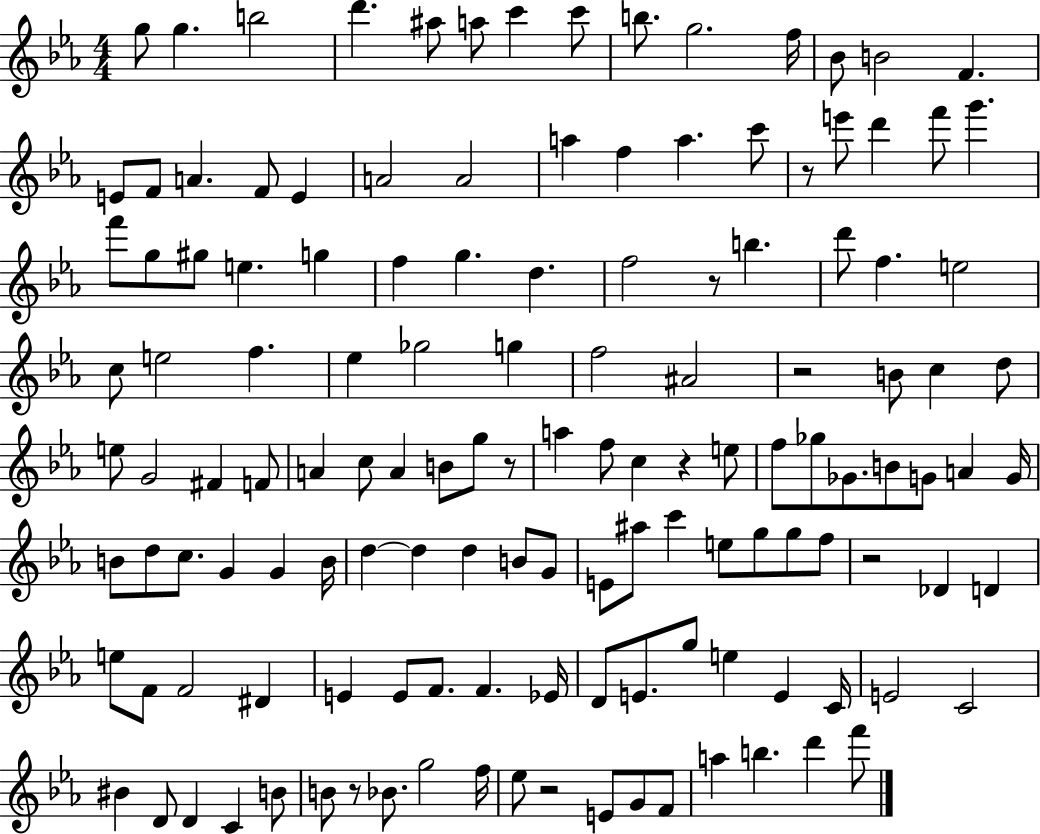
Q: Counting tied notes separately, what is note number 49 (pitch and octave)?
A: F5